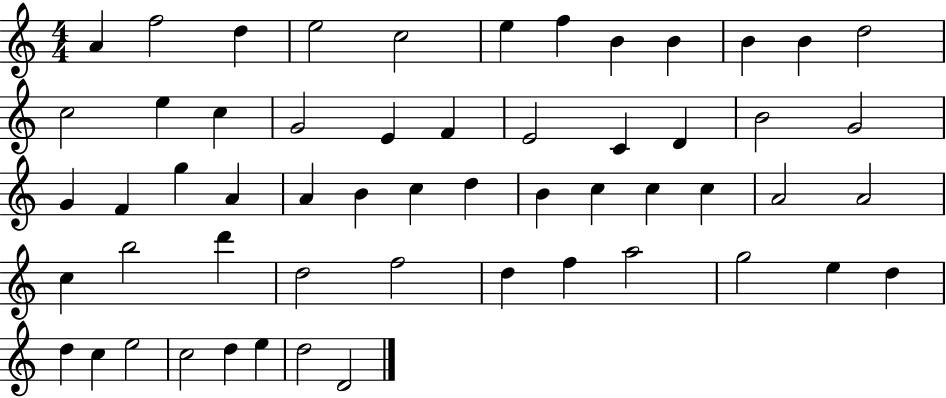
A4/q F5/h D5/q E5/h C5/h E5/q F5/q B4/q B4/q B4/q B4/q D5/h C5/h E5/q C5/q G4/h E4/q F4/q E4/h C4/q D4/q B4/h G4/h G4/q F4/q G5/q A4/q A4/q B4/q C5/q D5/q B4/q C5/q C5/q C5/q A4/h A4/h C5/q B5/h D6/q D5/h F5/h D5/q F5/q A5/h G5/h E5/q D5/q D5/q C5/q E5/h C5/h D5/q E5/q D5/h D4/h